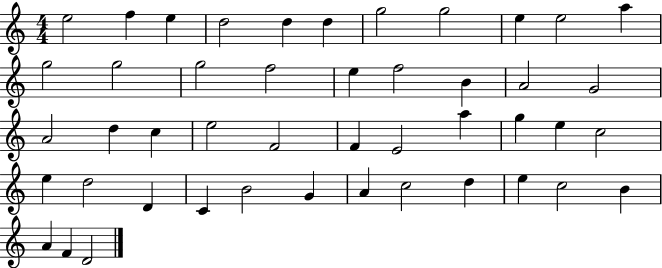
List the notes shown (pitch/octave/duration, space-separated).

E5/h F5/q E5/q D5/h D5/q D5/q G5/h G5/h E5/q E5/h A5/q G5/h G5/h G5/h F5/h E5/q F5/h B4/q A4/h G4/h A4/h D5/q C5/q E5/h F4/h F4/q E4/h A5/q G5/q E5/q C5/h E5/q D5/h D4/q C4/q B4/h G4/q A4/q C5/h D5/q E5/q C5/h B4/q A4/q F4/q D4/h